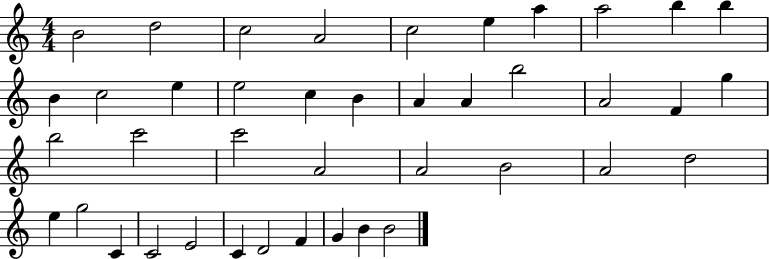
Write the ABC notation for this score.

X:1
T:
M:4/4
L:1/8
K:C
B4 d4 | c4 A4 | c4 e2 a2 | a4 b2 b2 |
B2 c4 e2 | e4 c2 B2 | A2 A2 b4 | A4 F2 g2 |
b4 c'4 | c'4 A4 | A4 B4 | A4 d4 |
e2 g4 C2 | C4 E4 | C2 D4 F2 | G2 B2 B4 |]